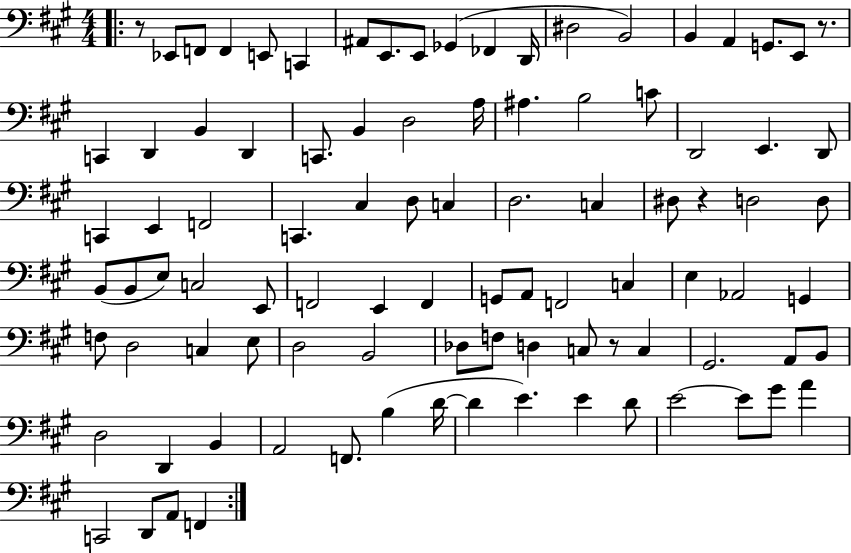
{
  \clef bass
  \numericTimeSignature
  \time 4/4
  \key a \major
  \repeat volta 2 { \bar ".|:" r8 ees,8 f,8 f,4 e,8 c,4 | ais,8 e,8. e,8 ges,4( fes,4 d,16 | dis2 b,2) | b,4 a,4 g,8. e,8 r8. | \break c,4 d,4 b,4 d,4 | c,8. b,4 d2 a16 | ais4. b2 c'8 | d,2 e,4. d,8 | \break c,4 e,4 f,2 | c,4. cis4 d8 c4 | d2. c4 | dis8 r4 d2 d8 | \break b,8( b,8 e8) c2 e,8 | f,2 e,4 f,4 | g,8 a,8 f,2 c4 | e4 aes,2 g,4 | \break f8 d2 c4 e8 | d2 b,2 | des8 f8 d4 c8 r8 c4 | gis,2. a,8 b,8 | \break d2 d,4 b,4 | a,2 f,8. b4( d'16~ | d'4 e'4.) e'4 d'8 | e'2~ e'8 gis'8 a'4 | \break c,2 d,8 a,8 f,4 | }
}